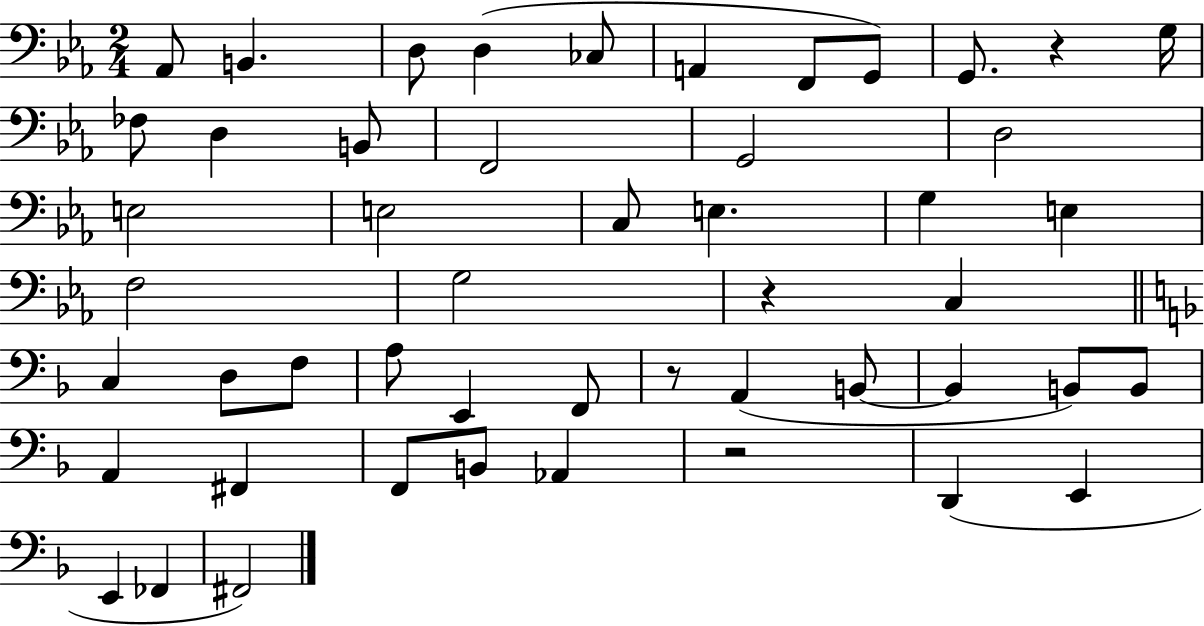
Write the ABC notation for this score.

X:1
T:
M:2/4
L:1/8
K:Eb clef=bass
A,, =B,,3 | D, (D,2 _C, | =A,,2 F,, G,,) | G,,3/2 z2 G,/2 |
_F, D,2 =B,, | F,,4 | G,,4 | D,4 |
=E,4 | =E,4 | C, =E,3 | G,2 =E,2 |
F,4 | G,4 | z2 C,2 ||
K:F clef=bass
C,2 D, F, | A, E,,2 F,, | z (A,,2 =B,,- | =B,,2 =B,,) =B,, |
A,,2 ^F,,2 | F,, =B,, _A,,2 | z4 | (D,,2 E,,2 |
E,,2 _F,,2 | ^F,,4) |]